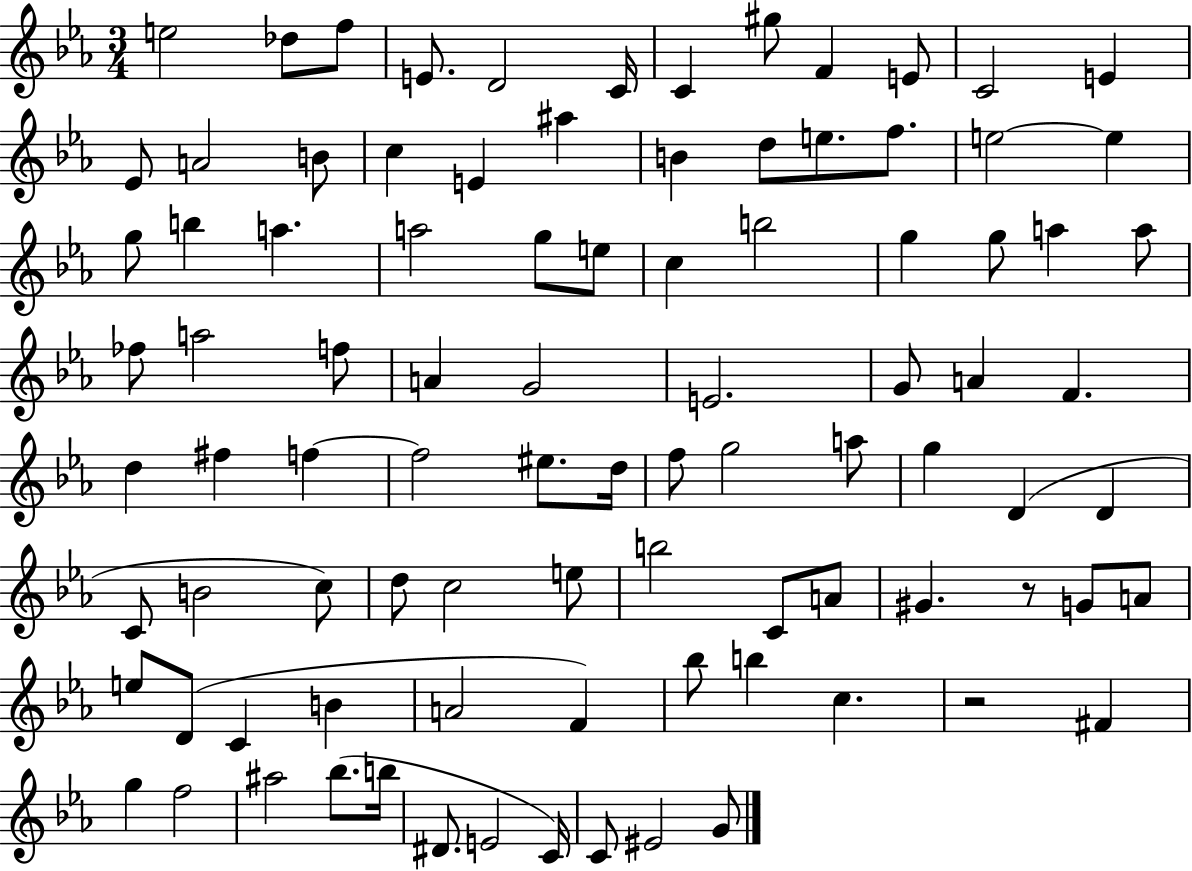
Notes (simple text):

E5/h Db5/e F5/e E4/e. D4/h C4/s C4/q G#5/e F4/q E4/e C4/h E4/q Eb4/e A4/h B4/e C5/q E4/q A#5/q B4/q D5/e E5/e. F5/e. E5/h E5/q G5/e B5/q A5/q. A5/h G5/e E5/e C5/q B5/h G5/q G5/e A5/q A5/e Fb5/e A5/h F5/e A4/q G4/h E4/h. G4/e A4/q F4/q. D5/q F#5/q F5/q F5/h E#5/e. D5/s F5/e G5/h A5/e G5/q D4/q D4/q C4/e B4/h C5/e D5/e C5/h E5/e B5/h C4/e A4/e G#4/q. R/e G4/e A4/e E5/e D4/e C4/q B4/q A4/h F4/q Bb5/e B5/q C5/q. R/h F#4/q G5/q F5/h A#5/h Bb5/e. B5/s D#4/e. E4/h C4/s C4/e E#4/h G4/e